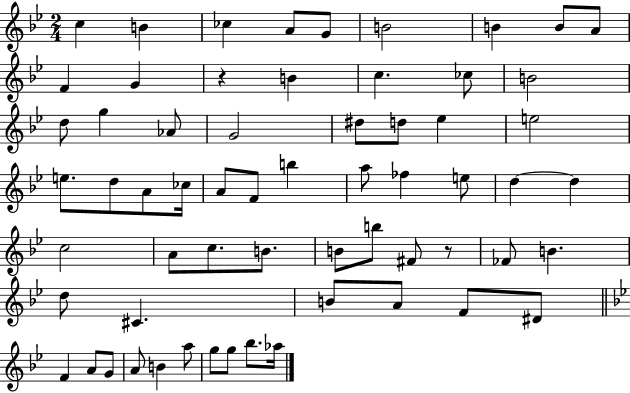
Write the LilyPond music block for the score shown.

{
  \clef treble
  \numericTimeSignature
  \time 2/4
  \key bes \major
  c''4 b'4 | ces''4 a'8 g'8 | b'2 | b'4 b'8 a'8 | \break f'4 g'4 | r4 b'4 | c''4. ces''8 | b'2 | \break d''8 g''4 aes'8 | g'2 | dis''8 d''8 ees''4 | e''2 | \break e''8. d''8 a'8 ces''16 | a'8 f'8 b''4 | a''8 fes''4 e''8 | d''4~ d''4 | \break c''2 | a'8 c''8. b'8. | b'8 b''8 fis'8 r8 | fes'8 b'4. | \break d''8 cis'4. | b'8 a'8 f'8 dis'8 | \bar "||" \break \key g \minor f'4 a'8 g'8 | a'8 b'4 a''8 | g''8 g''8 bes''8. aes''16 | \bar "|."
}